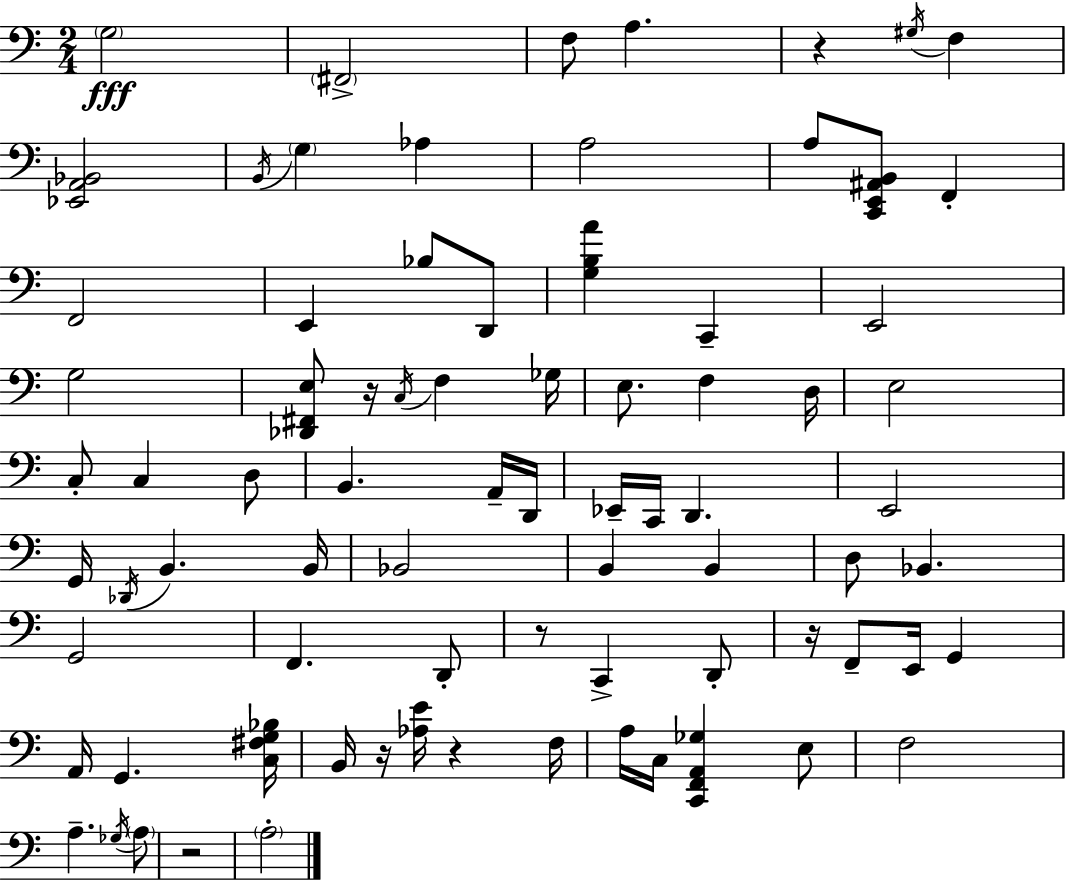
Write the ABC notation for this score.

X:1
T:
M:2/4
L:1/8
K:Am clef=bass
!fff!G,4 | !accent!^F,,4 | F, A,3 | z2 {/^G,/2} F,2 |
[_E,,A,,_B,,]4 | {/B,,/2} G,2 _A,2 | A,4 | A, [C,,E,,^A,,B,,] .F,,2 |
F,,4 | E,,2 _B, D,, | [G,B,A]2 !tenuto!C,,2 | E,,4 |
G,4 | [_D,,^F,,E,] z/2 {/C,/2} =F,2 _G,/2 | E,3/2 F,2 D,/2 | E,4 |
.C, C,2 D, | B,,3 !tenuto!A,,/2 D,,/2 | !tenuto!_E,,/2 C,,/2 D,,3 | E,,4 |
G,,/2 {/_D,,/2} B,,3 B,,/2 | _B,,4 | B,,2 B,,2 | D, _B,,3 |
G,,4 | F,,3 .D,, | z !accent!C,,2 .D,, | z/2 !tenuto!F,, E,,/2 G,,2 |
A,,/2 G,,3 [C,^F,G,_B,]/2 | B,,/2 z/2 [_A,E]/2 z2 F,/2 | A,/2 C,/2 [C,,F,,A,,_G,]2 E, | F,4 |
!tenuto!A,3 {/_G,/2} A, | z4 | .A,4 |]